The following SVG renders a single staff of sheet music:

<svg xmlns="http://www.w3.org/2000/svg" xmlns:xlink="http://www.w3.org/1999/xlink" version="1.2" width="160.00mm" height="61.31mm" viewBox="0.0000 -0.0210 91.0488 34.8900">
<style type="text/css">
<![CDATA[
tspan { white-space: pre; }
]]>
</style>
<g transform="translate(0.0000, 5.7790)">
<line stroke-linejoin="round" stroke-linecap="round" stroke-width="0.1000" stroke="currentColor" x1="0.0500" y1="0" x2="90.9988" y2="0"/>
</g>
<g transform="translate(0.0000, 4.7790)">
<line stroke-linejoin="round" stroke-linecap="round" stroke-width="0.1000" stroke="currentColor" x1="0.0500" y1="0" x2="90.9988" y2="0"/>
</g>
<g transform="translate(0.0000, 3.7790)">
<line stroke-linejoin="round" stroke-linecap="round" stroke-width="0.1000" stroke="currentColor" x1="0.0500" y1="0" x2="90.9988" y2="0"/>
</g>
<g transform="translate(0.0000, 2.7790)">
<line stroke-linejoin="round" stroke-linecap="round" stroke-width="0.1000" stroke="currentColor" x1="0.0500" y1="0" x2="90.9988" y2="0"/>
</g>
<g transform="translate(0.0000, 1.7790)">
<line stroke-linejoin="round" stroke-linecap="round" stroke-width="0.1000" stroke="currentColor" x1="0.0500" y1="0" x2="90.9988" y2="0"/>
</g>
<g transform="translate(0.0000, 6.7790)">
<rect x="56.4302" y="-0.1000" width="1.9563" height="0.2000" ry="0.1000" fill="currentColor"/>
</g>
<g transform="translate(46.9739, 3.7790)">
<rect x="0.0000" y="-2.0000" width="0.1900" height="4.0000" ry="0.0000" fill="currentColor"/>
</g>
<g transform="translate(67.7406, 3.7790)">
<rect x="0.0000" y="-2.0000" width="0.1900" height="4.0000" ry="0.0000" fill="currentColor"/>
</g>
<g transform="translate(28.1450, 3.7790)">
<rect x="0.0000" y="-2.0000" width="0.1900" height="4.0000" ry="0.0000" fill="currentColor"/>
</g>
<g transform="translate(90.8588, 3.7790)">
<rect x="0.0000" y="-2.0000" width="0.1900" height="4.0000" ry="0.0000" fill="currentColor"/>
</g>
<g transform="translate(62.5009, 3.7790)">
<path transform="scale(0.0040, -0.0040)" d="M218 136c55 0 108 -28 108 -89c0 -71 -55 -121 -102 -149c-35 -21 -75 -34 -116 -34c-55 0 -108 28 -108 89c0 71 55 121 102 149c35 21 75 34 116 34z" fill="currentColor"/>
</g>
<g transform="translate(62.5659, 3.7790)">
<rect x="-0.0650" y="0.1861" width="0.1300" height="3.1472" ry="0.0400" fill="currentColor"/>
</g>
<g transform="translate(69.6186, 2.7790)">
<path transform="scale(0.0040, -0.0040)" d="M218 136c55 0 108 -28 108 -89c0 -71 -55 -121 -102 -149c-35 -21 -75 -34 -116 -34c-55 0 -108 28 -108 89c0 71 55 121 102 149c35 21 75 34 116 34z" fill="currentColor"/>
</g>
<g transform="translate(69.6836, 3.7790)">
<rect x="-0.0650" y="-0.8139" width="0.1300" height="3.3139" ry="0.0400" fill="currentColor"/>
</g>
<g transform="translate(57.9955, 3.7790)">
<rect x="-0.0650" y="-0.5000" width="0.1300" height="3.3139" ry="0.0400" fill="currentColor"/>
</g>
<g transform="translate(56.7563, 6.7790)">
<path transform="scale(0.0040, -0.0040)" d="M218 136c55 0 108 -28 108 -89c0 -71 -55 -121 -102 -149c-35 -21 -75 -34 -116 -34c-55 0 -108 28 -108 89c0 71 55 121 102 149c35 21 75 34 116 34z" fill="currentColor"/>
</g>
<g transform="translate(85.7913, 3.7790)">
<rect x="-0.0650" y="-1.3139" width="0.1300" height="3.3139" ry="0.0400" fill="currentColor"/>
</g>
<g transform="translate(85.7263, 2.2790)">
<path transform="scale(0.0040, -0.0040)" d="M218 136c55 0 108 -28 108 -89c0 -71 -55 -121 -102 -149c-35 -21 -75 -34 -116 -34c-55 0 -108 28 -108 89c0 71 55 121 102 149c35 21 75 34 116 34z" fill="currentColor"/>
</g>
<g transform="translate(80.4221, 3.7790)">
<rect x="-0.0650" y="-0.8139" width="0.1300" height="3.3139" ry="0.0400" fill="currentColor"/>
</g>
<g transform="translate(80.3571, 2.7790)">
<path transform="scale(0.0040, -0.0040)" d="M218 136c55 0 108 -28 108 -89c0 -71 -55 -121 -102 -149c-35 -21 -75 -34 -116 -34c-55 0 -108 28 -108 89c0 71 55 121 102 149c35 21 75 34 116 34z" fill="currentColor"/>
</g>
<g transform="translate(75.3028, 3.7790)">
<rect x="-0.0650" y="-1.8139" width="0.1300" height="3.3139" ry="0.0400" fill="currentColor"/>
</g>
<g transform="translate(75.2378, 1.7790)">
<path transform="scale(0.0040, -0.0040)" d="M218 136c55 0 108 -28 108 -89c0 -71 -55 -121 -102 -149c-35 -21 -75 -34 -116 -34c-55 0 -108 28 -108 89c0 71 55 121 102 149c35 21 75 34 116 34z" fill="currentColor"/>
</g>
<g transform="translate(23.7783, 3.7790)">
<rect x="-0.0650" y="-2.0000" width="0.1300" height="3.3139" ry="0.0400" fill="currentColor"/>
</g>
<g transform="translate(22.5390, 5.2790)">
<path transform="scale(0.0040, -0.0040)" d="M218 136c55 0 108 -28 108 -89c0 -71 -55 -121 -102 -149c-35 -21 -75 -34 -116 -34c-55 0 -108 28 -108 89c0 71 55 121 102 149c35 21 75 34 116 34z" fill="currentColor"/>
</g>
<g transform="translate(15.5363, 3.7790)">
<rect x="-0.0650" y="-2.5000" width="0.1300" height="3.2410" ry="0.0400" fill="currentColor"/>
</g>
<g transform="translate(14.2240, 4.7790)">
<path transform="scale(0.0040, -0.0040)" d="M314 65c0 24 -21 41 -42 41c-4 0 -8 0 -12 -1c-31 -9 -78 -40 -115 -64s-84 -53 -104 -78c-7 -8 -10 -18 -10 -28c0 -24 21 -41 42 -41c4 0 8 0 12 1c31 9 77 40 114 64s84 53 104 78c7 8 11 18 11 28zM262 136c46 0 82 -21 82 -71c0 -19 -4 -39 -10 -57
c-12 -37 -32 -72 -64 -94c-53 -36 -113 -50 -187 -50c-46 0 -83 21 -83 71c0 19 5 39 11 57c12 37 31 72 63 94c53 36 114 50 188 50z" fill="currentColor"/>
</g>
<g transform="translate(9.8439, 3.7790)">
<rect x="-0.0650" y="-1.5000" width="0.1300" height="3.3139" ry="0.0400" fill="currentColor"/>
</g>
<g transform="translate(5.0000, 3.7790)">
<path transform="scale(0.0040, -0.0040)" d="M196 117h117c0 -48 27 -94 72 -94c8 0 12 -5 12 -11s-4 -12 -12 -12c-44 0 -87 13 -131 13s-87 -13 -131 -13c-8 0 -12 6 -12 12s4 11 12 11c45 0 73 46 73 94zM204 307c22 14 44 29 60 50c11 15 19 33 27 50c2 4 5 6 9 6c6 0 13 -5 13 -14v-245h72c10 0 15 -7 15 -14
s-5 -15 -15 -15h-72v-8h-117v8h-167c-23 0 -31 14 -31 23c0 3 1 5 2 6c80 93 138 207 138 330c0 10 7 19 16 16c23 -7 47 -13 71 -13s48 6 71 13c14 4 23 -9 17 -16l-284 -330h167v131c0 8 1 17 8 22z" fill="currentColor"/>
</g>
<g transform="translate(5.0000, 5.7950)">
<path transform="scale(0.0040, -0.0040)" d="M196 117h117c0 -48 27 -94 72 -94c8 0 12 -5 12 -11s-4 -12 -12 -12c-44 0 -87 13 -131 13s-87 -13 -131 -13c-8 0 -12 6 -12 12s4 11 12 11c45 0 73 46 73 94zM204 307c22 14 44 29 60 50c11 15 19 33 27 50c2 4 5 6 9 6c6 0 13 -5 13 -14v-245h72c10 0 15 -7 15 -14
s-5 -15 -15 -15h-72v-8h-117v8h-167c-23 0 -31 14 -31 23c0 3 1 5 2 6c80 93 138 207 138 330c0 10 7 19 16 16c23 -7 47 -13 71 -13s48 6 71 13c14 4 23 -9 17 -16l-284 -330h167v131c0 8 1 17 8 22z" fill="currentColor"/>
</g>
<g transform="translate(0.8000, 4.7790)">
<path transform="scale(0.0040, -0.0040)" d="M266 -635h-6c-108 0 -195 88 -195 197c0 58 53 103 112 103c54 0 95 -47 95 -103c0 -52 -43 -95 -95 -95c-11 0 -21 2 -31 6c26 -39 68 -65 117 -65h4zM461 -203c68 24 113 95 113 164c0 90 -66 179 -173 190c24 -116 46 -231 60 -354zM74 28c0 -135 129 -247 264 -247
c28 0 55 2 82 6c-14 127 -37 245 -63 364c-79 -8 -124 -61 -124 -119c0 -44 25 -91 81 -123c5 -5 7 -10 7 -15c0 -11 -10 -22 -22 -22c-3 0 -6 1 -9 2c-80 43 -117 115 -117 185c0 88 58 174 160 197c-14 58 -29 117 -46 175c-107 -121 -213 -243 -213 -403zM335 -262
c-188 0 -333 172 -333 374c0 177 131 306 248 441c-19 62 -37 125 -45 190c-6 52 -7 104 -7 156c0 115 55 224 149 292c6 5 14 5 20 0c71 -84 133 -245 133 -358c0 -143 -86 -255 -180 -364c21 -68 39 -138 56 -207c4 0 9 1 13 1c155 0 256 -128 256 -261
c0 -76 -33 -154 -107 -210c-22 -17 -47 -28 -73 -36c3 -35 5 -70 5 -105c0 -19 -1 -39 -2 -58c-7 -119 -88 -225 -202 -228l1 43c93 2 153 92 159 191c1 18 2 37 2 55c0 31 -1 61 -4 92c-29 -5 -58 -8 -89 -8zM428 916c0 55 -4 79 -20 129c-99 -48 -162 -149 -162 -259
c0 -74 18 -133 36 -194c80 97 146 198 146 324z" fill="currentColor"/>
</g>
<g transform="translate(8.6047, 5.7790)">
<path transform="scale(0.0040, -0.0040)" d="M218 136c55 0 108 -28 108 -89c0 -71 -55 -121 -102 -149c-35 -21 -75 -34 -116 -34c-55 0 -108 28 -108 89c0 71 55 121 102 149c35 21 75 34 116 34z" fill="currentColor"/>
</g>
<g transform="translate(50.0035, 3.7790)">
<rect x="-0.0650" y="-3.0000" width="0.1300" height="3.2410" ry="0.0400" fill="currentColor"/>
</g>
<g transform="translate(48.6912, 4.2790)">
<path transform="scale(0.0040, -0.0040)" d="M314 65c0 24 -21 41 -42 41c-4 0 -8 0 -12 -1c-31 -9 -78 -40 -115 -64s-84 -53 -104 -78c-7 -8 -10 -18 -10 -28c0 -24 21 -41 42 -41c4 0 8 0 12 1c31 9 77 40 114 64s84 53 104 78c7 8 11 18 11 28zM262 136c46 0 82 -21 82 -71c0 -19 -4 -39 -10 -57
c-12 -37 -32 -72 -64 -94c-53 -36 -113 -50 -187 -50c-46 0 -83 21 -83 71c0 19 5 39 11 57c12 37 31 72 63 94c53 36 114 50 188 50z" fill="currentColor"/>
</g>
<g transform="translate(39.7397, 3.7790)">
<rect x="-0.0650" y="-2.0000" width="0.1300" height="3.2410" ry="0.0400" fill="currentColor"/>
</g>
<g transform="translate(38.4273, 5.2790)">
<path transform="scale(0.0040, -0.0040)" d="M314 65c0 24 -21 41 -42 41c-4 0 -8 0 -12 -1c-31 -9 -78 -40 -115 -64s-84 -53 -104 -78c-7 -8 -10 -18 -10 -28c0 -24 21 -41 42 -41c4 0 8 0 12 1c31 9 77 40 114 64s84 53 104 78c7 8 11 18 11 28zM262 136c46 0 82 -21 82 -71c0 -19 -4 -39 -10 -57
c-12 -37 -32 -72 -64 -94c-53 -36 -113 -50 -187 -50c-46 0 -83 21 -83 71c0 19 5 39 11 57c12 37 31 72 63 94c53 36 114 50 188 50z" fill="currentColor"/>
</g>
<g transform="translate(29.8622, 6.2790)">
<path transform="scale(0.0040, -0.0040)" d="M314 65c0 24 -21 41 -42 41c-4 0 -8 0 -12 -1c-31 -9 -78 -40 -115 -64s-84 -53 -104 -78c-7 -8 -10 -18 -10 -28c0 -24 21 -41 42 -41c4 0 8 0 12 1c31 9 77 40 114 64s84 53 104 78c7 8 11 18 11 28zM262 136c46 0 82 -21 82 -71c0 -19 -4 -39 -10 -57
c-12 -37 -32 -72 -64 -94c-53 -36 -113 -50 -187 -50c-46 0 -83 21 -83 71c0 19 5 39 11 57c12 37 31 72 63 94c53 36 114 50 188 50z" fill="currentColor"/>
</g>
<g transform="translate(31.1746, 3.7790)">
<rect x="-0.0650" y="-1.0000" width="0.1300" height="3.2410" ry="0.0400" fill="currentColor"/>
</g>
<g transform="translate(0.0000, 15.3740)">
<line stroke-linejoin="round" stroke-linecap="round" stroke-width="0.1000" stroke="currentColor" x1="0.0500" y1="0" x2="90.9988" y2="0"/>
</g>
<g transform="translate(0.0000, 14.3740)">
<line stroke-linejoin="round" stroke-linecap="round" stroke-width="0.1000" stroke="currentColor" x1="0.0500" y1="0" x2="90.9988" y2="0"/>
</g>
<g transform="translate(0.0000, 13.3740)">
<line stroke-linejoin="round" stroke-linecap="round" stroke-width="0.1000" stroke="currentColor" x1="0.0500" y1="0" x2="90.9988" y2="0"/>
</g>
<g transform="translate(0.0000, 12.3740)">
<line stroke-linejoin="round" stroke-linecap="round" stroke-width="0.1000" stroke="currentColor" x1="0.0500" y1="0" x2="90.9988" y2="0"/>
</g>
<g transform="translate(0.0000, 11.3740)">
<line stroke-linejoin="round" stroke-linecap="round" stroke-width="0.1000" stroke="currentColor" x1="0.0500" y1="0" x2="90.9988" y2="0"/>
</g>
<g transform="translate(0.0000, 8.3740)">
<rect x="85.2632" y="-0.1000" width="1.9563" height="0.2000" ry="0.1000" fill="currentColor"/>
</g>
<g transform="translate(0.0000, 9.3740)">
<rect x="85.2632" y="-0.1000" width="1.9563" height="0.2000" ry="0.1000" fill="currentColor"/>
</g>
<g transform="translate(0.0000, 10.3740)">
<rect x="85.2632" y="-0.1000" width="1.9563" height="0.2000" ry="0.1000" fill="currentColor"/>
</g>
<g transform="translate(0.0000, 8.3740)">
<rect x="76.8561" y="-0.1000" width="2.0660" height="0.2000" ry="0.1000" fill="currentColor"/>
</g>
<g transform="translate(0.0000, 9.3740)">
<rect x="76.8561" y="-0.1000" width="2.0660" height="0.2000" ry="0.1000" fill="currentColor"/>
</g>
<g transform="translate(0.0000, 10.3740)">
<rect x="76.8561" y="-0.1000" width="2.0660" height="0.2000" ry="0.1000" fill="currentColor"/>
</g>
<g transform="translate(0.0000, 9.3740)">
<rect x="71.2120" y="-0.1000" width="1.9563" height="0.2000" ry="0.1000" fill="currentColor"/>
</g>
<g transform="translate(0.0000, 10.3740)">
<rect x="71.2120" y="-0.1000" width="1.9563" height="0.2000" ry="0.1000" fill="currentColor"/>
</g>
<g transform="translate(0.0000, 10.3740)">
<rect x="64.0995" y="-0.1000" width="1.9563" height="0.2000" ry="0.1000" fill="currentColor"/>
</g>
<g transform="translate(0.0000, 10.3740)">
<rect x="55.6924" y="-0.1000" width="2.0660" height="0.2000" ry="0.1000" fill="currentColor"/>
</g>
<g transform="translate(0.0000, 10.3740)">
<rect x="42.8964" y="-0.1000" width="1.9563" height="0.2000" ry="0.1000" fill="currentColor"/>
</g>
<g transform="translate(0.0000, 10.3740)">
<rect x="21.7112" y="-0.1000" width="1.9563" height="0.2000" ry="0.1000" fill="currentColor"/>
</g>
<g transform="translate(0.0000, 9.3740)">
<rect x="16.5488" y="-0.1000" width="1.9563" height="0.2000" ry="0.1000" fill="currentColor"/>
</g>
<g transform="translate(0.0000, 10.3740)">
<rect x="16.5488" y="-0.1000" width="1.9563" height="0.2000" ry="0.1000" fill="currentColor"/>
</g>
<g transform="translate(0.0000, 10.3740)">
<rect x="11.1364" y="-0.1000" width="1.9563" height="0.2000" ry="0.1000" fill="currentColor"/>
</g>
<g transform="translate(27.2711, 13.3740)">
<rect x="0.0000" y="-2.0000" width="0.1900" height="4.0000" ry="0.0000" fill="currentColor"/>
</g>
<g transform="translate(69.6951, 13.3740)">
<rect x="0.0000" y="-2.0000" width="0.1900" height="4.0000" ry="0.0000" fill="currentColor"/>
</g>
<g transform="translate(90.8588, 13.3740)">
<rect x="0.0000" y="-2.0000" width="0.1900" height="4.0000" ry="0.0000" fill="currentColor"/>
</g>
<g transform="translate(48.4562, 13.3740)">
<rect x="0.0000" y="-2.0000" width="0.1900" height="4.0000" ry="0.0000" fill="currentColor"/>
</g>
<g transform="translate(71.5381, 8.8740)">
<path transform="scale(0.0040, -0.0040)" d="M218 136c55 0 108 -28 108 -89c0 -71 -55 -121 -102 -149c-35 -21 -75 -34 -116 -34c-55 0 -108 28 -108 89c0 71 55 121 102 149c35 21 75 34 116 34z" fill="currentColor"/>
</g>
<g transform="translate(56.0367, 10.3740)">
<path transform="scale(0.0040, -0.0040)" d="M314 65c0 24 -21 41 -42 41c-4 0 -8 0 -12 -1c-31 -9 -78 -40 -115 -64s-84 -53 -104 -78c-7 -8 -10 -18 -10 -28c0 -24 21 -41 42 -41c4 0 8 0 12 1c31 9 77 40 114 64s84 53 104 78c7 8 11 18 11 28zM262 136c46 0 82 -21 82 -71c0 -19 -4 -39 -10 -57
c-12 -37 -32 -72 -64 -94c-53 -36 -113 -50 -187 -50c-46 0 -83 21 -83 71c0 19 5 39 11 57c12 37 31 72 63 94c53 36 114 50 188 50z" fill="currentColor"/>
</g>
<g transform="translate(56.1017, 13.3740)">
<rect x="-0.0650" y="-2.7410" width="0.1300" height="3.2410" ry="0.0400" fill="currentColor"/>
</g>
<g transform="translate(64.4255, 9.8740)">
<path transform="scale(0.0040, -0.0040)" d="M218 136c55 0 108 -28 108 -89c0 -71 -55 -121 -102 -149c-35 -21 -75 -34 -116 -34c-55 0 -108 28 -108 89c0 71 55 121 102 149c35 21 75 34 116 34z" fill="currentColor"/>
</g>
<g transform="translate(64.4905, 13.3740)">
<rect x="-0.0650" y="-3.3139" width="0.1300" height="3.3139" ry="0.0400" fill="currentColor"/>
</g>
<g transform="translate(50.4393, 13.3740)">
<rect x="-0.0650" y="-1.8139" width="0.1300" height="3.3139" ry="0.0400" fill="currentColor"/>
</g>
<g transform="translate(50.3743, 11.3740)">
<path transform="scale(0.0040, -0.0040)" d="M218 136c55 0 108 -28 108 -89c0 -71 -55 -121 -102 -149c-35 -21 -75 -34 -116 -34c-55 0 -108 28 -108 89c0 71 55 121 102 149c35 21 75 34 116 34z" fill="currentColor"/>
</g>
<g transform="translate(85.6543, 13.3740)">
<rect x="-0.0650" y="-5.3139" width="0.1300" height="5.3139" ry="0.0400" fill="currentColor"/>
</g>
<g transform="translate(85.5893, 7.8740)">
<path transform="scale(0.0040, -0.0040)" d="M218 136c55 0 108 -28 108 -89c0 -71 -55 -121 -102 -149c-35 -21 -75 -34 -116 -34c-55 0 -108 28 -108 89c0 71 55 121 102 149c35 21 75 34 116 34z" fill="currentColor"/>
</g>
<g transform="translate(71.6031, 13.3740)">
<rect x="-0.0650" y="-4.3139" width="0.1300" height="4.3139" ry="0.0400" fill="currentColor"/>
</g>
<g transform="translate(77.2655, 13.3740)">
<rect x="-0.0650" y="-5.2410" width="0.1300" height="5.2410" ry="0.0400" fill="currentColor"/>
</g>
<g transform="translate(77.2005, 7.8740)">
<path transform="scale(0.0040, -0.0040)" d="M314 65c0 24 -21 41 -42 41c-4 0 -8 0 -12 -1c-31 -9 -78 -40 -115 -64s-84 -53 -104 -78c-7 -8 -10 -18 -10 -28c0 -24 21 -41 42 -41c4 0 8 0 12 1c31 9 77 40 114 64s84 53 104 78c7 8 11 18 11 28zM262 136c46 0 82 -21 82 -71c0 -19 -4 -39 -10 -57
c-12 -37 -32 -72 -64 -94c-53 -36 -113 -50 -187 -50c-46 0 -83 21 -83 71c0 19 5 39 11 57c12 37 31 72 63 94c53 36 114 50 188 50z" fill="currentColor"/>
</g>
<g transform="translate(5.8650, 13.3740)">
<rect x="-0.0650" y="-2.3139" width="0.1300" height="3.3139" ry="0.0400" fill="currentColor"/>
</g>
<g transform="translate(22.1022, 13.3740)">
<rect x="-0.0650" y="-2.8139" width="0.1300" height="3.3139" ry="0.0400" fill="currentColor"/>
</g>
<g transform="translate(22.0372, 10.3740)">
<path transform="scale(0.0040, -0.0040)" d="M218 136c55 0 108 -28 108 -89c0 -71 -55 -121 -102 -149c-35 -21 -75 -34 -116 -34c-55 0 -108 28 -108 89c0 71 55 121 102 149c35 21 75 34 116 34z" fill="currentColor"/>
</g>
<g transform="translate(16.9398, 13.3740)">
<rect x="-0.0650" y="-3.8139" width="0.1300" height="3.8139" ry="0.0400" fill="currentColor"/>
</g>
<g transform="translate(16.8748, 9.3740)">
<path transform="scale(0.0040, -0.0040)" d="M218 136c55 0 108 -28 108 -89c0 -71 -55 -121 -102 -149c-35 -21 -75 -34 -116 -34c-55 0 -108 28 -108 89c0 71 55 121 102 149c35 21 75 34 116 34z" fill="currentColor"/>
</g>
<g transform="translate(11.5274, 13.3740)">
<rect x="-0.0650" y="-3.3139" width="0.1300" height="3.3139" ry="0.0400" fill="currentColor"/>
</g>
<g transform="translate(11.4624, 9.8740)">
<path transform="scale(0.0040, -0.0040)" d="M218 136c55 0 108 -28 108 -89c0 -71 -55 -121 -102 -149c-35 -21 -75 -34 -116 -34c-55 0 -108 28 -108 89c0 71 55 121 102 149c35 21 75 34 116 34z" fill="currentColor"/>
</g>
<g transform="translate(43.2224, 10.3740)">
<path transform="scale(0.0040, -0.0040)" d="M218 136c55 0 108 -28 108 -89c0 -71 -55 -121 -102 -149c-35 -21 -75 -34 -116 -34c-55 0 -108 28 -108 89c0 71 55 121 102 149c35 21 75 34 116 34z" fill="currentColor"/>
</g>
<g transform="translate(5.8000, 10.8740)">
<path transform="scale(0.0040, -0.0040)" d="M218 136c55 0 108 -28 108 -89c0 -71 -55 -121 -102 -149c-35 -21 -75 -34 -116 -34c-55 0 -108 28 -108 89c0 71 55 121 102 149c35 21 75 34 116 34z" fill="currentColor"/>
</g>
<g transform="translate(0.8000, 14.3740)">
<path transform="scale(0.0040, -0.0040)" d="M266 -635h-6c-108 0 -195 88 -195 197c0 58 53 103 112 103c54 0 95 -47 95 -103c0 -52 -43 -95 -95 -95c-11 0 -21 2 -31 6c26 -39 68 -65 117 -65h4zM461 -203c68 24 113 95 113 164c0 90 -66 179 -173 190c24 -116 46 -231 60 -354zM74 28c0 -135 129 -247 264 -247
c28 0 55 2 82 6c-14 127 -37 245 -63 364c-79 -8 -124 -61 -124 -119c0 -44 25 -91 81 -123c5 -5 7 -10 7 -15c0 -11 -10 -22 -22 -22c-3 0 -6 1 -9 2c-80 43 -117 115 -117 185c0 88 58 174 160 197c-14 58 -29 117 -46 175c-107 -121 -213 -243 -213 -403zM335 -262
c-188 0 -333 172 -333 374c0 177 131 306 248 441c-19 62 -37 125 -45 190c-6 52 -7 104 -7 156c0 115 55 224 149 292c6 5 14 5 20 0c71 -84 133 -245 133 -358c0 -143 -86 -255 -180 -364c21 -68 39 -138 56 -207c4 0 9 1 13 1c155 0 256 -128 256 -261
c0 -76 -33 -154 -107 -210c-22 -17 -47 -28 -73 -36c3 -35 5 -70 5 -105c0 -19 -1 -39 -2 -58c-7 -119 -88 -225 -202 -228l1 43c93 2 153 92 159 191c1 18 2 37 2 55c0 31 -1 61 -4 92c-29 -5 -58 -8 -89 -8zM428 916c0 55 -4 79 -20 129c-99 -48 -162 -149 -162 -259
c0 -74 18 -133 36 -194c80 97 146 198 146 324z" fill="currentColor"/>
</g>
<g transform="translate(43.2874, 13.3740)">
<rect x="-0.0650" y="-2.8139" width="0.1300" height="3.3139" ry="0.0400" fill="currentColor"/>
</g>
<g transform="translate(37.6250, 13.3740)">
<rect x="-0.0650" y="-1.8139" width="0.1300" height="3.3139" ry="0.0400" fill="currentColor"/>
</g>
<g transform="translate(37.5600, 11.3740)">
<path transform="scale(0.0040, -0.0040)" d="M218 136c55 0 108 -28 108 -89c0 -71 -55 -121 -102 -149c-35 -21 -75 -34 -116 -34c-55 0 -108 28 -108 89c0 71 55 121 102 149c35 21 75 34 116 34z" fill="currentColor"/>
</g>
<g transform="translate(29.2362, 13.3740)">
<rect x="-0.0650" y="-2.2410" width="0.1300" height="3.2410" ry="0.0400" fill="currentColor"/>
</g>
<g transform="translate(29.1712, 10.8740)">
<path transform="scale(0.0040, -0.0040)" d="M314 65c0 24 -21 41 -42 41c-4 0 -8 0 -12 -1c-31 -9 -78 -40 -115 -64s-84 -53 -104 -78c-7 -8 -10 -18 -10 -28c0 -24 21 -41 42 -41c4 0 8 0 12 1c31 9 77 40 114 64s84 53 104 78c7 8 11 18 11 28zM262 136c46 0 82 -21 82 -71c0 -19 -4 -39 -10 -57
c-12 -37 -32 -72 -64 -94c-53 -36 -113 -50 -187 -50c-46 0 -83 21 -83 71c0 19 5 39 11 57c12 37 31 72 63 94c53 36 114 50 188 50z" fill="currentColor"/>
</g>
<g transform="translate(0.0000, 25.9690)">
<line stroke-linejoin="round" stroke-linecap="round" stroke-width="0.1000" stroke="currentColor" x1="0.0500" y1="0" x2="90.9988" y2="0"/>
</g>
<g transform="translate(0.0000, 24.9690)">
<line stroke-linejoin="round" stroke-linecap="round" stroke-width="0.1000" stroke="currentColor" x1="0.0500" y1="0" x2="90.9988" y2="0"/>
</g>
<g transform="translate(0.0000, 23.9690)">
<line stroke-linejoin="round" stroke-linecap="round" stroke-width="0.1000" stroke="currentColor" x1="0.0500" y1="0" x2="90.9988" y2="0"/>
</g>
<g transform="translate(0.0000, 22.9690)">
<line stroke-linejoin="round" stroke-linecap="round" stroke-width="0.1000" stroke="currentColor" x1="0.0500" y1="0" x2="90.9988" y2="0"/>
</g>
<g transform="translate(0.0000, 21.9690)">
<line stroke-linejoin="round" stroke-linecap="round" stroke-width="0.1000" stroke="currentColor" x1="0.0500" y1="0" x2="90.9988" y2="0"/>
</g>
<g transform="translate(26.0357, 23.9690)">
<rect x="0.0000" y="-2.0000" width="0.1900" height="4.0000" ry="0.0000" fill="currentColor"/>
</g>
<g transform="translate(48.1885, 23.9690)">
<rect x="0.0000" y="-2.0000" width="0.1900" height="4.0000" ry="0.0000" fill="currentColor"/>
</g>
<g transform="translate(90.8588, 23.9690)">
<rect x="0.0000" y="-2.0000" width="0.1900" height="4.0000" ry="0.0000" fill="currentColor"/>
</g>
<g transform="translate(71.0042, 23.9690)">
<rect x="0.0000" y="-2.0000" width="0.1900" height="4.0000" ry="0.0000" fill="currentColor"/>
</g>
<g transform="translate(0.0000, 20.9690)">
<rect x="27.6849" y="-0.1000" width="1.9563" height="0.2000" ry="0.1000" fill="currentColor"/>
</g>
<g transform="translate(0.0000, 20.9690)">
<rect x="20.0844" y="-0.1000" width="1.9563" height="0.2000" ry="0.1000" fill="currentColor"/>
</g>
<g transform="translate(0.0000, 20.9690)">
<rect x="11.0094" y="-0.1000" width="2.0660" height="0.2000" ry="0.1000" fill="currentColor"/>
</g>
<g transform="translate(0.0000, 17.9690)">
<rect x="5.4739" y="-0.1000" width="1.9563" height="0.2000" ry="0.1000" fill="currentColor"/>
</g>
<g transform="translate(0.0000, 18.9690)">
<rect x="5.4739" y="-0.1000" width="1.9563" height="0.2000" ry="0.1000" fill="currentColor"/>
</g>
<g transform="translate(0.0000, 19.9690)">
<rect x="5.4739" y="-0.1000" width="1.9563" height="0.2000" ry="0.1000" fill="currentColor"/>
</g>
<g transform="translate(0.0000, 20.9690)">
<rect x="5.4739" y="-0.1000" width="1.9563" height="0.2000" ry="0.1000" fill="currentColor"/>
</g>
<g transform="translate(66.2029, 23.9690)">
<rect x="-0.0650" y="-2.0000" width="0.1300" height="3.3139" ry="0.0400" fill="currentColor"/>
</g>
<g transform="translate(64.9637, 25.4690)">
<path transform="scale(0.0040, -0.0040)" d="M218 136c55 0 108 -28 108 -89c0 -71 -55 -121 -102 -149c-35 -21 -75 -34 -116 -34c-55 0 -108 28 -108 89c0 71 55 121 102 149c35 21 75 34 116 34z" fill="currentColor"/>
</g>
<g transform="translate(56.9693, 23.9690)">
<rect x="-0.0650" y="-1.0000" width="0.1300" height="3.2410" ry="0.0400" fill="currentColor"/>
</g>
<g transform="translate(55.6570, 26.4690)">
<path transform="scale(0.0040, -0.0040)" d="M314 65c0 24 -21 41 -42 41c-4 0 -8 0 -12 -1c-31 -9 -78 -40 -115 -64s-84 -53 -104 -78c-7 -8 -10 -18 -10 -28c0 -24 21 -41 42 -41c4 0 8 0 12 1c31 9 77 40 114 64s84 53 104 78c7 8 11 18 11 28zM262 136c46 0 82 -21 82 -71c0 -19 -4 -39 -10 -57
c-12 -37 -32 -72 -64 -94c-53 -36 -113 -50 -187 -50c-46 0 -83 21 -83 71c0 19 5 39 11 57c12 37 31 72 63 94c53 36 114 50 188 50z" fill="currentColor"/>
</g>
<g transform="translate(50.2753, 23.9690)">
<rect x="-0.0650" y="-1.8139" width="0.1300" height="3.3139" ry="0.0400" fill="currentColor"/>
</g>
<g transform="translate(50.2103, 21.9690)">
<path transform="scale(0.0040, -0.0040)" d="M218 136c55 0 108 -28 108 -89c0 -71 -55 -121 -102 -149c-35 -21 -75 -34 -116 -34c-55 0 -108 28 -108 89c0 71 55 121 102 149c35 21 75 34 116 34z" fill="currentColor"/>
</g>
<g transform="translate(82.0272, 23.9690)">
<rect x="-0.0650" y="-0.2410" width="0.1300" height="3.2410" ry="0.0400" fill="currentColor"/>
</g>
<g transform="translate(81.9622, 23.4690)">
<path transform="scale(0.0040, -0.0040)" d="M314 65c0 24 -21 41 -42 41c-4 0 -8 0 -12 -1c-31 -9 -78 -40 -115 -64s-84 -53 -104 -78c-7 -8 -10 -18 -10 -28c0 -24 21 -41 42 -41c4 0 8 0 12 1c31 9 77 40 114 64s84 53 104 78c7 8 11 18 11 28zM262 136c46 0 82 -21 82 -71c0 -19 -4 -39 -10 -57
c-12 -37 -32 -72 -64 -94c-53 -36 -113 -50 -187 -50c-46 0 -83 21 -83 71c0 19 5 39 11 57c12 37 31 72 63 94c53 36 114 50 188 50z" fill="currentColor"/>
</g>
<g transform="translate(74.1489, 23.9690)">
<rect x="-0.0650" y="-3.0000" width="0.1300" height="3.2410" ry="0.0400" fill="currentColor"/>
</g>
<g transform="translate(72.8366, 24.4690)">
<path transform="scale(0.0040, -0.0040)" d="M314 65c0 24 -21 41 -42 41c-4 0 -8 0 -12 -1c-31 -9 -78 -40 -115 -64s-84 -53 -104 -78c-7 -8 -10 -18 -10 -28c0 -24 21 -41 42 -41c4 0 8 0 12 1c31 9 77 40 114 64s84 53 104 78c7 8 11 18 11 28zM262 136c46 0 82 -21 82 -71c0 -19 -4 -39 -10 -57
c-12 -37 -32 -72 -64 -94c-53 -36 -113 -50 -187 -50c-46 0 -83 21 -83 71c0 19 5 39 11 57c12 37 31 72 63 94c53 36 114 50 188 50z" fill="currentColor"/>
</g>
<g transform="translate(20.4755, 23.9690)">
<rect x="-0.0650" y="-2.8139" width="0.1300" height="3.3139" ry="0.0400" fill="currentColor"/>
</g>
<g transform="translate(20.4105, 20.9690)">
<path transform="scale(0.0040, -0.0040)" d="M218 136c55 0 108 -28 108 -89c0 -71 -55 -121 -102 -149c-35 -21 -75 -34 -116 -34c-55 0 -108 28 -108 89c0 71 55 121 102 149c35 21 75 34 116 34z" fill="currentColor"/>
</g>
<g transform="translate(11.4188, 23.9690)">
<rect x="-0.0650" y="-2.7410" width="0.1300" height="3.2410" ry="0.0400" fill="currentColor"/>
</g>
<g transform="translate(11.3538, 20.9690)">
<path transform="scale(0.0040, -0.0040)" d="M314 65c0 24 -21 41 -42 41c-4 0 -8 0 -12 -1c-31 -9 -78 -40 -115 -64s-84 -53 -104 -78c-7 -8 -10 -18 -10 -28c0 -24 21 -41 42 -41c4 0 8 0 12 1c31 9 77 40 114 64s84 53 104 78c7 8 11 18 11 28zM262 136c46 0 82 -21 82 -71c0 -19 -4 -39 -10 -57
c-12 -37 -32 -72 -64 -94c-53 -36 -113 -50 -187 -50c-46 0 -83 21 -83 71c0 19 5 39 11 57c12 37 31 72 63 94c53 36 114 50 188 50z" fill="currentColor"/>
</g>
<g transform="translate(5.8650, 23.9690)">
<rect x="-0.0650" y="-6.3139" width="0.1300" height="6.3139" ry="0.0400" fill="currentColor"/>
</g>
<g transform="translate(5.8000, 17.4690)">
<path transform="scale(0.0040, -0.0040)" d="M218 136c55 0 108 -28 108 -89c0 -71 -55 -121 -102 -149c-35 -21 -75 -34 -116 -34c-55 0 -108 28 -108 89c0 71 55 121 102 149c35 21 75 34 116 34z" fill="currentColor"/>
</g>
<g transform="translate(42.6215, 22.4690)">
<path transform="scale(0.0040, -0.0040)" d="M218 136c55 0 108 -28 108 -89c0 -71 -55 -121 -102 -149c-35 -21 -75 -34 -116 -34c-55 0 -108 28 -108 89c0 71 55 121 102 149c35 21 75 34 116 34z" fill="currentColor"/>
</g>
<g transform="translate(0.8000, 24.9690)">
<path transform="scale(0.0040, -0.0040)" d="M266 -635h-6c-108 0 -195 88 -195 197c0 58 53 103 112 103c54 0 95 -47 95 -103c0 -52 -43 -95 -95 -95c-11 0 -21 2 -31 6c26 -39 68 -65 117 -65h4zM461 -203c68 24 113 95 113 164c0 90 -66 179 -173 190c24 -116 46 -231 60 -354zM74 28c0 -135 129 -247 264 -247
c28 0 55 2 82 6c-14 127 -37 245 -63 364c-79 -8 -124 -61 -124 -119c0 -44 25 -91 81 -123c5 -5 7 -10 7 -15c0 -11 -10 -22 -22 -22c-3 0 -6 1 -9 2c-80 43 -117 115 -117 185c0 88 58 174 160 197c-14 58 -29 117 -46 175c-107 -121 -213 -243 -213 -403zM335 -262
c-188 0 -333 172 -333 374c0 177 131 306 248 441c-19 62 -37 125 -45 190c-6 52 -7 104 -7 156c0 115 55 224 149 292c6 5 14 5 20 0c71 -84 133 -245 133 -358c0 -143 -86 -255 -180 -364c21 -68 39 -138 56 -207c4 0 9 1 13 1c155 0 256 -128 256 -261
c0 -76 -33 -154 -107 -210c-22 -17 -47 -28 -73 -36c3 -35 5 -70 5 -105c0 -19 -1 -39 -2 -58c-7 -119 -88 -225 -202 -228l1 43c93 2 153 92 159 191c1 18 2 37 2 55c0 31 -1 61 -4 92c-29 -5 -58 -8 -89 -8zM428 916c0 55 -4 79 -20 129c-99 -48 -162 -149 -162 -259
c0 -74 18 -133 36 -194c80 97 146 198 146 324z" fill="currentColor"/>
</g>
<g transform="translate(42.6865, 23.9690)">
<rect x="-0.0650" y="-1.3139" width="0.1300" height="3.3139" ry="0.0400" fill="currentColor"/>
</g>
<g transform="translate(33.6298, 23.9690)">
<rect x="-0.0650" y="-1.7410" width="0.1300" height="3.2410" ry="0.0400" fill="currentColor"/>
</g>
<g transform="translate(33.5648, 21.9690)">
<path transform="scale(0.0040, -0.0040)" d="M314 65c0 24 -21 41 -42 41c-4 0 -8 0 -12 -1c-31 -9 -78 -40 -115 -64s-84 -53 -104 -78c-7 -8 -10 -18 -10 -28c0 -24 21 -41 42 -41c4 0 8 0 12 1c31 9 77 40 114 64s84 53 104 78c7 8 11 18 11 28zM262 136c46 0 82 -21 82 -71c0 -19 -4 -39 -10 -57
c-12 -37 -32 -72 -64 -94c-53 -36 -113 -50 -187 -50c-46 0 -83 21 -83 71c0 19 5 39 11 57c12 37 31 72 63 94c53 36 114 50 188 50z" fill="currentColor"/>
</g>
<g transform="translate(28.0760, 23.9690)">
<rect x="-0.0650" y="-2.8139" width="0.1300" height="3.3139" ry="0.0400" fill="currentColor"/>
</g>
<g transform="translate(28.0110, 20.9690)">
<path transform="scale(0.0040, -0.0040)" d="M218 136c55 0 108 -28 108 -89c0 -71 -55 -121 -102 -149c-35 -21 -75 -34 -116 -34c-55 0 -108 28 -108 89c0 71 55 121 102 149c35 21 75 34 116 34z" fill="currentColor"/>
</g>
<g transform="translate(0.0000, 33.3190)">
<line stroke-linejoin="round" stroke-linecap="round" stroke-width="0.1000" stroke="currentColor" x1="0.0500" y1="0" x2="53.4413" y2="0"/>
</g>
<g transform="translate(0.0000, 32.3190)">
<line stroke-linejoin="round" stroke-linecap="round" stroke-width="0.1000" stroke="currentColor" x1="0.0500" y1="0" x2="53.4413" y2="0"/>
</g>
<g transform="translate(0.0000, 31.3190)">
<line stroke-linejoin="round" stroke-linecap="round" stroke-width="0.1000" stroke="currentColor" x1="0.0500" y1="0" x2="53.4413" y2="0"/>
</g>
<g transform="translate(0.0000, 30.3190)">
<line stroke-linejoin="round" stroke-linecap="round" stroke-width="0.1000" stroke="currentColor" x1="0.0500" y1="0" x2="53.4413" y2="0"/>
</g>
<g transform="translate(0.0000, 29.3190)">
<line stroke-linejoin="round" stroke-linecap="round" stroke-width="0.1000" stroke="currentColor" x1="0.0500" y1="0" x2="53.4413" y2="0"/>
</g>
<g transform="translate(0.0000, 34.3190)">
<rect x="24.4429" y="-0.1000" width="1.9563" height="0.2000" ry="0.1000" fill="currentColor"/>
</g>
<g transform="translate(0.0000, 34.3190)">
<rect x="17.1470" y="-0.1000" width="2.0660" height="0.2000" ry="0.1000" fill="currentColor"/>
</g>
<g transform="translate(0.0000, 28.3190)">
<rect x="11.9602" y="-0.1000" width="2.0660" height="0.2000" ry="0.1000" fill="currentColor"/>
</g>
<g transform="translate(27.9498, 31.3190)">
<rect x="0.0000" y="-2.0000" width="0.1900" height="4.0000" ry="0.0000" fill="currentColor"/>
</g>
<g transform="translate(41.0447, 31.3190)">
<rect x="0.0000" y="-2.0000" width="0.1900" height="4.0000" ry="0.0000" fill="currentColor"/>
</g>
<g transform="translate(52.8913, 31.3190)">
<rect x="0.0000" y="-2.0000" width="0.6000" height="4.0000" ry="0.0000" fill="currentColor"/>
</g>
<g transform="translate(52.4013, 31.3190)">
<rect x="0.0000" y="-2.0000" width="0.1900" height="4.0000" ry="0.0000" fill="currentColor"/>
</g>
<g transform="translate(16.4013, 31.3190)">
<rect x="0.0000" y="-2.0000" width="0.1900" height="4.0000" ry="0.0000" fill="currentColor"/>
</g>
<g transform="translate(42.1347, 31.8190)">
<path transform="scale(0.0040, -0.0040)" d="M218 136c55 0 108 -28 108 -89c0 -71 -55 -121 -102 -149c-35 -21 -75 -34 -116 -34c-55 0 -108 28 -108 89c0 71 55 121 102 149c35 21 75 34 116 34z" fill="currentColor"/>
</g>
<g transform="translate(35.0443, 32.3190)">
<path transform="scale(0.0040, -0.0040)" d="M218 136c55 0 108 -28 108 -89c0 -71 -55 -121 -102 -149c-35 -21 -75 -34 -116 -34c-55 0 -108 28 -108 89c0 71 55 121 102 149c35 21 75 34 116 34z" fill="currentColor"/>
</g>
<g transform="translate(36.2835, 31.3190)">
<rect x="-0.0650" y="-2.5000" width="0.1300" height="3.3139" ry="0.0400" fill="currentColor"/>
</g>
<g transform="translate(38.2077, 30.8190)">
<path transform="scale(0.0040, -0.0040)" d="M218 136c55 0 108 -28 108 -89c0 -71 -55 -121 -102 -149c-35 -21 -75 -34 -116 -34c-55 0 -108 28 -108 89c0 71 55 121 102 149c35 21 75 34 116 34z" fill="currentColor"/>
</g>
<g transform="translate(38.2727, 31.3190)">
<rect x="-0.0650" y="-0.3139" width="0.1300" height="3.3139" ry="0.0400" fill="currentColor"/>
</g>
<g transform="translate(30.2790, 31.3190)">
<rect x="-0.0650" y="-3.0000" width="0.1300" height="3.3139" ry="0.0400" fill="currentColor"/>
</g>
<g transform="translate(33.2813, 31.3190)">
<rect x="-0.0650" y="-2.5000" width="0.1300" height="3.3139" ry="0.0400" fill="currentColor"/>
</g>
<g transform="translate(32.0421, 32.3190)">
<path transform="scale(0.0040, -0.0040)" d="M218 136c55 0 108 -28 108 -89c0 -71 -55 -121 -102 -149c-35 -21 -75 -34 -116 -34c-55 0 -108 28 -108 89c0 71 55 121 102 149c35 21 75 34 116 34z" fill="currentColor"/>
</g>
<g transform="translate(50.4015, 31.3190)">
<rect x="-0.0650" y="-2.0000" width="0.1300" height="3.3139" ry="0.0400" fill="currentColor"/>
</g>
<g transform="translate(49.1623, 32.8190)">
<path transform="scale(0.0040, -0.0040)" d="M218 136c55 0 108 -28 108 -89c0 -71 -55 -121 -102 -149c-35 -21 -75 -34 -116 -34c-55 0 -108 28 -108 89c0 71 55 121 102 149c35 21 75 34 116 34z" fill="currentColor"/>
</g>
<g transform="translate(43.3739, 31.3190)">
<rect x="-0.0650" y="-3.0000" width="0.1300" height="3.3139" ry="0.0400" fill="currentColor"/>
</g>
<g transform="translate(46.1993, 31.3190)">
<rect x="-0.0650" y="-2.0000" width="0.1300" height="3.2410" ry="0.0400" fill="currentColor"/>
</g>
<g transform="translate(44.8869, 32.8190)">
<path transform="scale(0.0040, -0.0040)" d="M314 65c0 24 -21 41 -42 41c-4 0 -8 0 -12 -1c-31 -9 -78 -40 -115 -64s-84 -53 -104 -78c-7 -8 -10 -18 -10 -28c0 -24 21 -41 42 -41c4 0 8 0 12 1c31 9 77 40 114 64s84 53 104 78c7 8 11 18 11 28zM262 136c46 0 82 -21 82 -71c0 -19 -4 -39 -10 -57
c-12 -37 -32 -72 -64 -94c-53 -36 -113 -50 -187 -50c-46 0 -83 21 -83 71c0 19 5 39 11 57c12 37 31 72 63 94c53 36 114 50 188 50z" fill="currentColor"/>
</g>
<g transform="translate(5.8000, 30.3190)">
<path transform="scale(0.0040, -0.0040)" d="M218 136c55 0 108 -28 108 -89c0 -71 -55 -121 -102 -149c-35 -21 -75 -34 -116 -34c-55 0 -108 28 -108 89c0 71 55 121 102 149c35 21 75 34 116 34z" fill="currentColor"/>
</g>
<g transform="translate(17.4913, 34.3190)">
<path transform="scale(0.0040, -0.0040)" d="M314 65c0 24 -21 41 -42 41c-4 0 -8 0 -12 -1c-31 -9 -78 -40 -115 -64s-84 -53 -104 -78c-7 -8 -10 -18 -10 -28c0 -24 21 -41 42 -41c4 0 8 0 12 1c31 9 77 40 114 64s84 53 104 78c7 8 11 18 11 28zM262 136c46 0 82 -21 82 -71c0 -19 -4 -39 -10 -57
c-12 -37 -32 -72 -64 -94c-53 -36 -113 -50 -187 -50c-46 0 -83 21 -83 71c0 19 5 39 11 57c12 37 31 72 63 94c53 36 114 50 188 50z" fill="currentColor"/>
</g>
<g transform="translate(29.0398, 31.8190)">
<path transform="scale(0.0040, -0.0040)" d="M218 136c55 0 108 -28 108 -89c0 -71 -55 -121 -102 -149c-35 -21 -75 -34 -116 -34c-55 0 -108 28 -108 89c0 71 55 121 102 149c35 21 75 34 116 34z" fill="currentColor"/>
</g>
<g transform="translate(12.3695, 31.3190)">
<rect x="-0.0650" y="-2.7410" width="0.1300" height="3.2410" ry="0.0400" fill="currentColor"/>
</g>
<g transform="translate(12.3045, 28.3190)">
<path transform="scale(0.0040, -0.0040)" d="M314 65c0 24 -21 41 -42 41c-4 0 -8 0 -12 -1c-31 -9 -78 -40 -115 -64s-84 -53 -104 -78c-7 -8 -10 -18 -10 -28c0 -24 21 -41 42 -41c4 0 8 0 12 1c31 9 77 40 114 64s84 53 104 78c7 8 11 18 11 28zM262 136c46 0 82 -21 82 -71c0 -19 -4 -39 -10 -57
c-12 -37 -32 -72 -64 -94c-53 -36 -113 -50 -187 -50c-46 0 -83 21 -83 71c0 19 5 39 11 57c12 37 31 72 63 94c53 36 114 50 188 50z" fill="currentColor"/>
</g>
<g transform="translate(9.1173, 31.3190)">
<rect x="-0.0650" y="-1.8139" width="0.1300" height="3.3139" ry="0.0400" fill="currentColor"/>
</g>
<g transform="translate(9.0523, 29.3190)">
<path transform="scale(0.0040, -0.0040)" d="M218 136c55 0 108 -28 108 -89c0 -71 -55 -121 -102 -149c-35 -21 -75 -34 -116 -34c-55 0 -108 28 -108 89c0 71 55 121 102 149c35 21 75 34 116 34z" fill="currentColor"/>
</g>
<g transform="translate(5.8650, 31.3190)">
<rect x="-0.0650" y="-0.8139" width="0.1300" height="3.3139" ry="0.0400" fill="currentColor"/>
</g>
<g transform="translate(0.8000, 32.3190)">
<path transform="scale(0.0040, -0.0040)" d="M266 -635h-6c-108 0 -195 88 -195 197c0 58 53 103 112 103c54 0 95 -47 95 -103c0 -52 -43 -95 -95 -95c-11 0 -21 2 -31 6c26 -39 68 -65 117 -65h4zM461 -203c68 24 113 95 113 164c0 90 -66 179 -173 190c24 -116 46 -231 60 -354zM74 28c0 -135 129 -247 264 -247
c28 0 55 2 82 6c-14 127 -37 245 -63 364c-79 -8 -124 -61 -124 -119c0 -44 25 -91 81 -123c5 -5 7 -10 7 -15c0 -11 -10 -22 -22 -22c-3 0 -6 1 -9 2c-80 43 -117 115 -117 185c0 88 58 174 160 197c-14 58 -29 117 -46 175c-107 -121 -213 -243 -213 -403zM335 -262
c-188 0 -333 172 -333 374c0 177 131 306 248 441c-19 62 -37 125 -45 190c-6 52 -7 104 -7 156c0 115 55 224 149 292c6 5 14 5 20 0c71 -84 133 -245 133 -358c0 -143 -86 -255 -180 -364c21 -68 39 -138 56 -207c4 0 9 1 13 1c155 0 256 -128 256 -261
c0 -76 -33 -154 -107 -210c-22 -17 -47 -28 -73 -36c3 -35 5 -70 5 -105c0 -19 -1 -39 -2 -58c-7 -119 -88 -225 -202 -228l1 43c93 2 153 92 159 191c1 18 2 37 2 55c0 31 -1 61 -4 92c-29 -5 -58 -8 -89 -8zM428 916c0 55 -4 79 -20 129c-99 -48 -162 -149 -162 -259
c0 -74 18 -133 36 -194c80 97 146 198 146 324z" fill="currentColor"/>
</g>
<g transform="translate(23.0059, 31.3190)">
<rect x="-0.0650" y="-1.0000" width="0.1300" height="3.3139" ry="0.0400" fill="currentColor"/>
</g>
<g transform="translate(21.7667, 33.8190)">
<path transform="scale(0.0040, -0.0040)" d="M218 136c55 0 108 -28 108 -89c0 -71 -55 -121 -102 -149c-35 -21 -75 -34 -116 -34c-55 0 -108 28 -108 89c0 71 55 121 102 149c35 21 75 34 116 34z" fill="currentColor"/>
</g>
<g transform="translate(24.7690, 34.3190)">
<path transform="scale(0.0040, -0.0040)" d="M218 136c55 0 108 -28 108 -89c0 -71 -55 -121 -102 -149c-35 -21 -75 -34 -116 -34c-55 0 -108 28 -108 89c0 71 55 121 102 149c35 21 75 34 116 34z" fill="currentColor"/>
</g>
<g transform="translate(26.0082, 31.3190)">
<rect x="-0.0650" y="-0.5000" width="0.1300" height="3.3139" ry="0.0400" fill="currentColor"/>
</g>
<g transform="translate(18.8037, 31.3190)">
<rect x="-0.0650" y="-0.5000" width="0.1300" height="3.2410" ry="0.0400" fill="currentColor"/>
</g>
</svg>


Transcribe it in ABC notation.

X:1
T:
M:4/4
L:1/8
K:C
E2 G4 F2 | D4 F4 | A4 C2 B2 | d2 f2 d2 e2 |
g2 b2 c'2 a2 | g4 f2 a2 | f2 a4 b2 | d'2 f'4 f'2 |
a'2 a4 a2 | a2 f4 e2 | f2 D4 F2 | A4 c4 |
d2 f2 a4 | C4 D2 C2 | A2 G2 G2 c2 | A2 F4 F2 |]